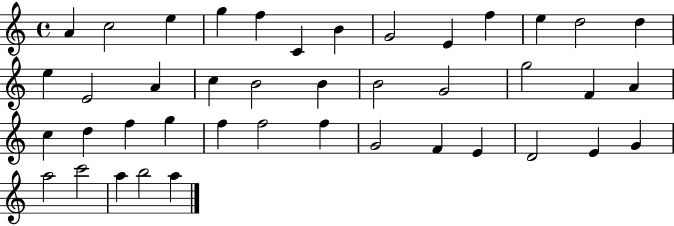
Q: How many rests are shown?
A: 0